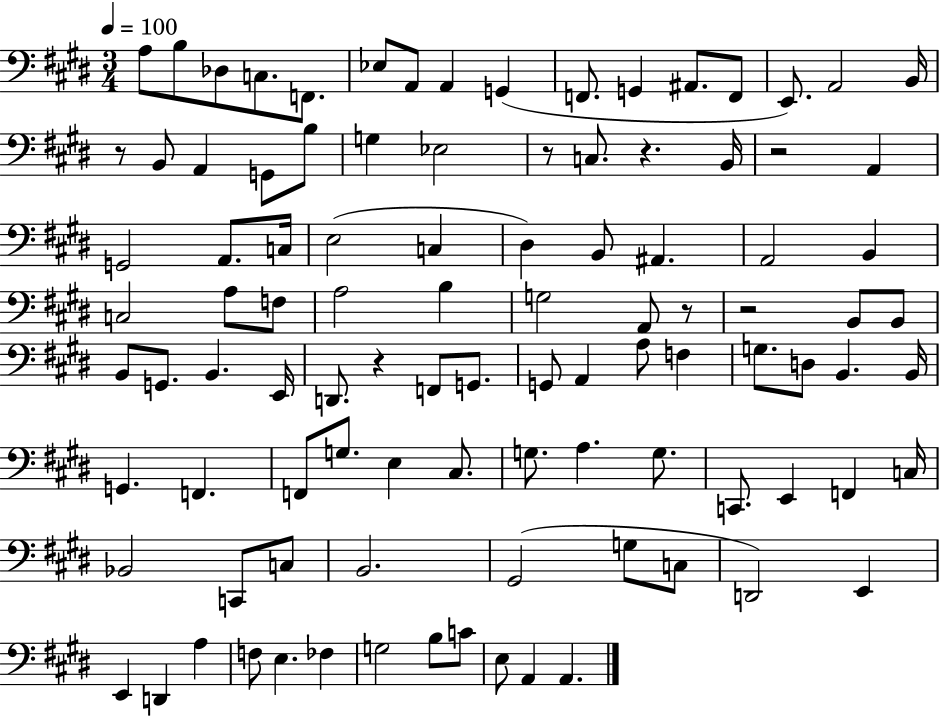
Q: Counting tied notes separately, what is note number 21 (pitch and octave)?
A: G3